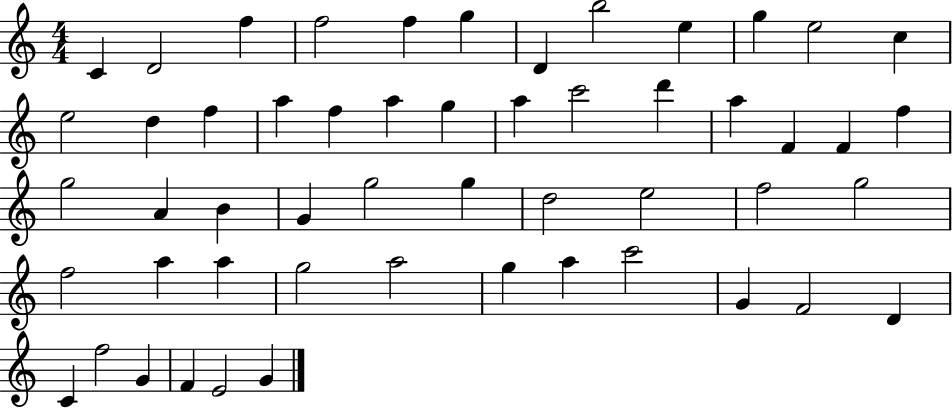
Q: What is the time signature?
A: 4/4